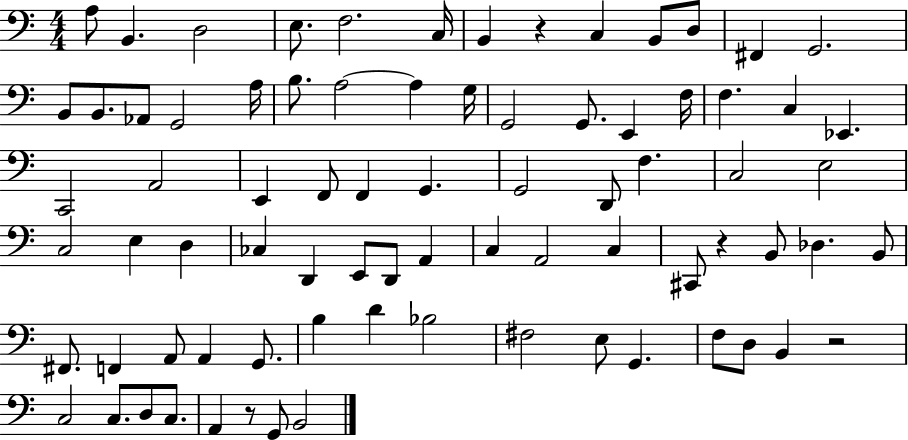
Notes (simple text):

A3/e B2/q. D3/h E3/e. F3/h. C3/s B2/q R/q C3/q B2/e D3/e F#2/q G2/h. B2/e B2/e. Ab2/e G2/h A3/s B3/e. A3/h A3/q G3/s G2/h G2/e. E2/q F3/s F3/q. C3/q Eb2/q. C2/h A2/h E2/q F2/e F2/q G2/q. G2/h D2/e F3/q. C3/h E3/h C3/h E3/q D3/q Cb3/q D2/q E2/e D2/e A2/q C3/q A2/h C3/q C#2/e R/q B2/e Db3/q. B2/e F#2/e. F2/q A2/e A2/q G2/e. B3/q D4/q Bb3/h F#3/h E3/e G2/q. F3/e D3/e B2/q R/h C3/h C3/e. D3/e C3/e. A2/q R/e G2/e B2/h